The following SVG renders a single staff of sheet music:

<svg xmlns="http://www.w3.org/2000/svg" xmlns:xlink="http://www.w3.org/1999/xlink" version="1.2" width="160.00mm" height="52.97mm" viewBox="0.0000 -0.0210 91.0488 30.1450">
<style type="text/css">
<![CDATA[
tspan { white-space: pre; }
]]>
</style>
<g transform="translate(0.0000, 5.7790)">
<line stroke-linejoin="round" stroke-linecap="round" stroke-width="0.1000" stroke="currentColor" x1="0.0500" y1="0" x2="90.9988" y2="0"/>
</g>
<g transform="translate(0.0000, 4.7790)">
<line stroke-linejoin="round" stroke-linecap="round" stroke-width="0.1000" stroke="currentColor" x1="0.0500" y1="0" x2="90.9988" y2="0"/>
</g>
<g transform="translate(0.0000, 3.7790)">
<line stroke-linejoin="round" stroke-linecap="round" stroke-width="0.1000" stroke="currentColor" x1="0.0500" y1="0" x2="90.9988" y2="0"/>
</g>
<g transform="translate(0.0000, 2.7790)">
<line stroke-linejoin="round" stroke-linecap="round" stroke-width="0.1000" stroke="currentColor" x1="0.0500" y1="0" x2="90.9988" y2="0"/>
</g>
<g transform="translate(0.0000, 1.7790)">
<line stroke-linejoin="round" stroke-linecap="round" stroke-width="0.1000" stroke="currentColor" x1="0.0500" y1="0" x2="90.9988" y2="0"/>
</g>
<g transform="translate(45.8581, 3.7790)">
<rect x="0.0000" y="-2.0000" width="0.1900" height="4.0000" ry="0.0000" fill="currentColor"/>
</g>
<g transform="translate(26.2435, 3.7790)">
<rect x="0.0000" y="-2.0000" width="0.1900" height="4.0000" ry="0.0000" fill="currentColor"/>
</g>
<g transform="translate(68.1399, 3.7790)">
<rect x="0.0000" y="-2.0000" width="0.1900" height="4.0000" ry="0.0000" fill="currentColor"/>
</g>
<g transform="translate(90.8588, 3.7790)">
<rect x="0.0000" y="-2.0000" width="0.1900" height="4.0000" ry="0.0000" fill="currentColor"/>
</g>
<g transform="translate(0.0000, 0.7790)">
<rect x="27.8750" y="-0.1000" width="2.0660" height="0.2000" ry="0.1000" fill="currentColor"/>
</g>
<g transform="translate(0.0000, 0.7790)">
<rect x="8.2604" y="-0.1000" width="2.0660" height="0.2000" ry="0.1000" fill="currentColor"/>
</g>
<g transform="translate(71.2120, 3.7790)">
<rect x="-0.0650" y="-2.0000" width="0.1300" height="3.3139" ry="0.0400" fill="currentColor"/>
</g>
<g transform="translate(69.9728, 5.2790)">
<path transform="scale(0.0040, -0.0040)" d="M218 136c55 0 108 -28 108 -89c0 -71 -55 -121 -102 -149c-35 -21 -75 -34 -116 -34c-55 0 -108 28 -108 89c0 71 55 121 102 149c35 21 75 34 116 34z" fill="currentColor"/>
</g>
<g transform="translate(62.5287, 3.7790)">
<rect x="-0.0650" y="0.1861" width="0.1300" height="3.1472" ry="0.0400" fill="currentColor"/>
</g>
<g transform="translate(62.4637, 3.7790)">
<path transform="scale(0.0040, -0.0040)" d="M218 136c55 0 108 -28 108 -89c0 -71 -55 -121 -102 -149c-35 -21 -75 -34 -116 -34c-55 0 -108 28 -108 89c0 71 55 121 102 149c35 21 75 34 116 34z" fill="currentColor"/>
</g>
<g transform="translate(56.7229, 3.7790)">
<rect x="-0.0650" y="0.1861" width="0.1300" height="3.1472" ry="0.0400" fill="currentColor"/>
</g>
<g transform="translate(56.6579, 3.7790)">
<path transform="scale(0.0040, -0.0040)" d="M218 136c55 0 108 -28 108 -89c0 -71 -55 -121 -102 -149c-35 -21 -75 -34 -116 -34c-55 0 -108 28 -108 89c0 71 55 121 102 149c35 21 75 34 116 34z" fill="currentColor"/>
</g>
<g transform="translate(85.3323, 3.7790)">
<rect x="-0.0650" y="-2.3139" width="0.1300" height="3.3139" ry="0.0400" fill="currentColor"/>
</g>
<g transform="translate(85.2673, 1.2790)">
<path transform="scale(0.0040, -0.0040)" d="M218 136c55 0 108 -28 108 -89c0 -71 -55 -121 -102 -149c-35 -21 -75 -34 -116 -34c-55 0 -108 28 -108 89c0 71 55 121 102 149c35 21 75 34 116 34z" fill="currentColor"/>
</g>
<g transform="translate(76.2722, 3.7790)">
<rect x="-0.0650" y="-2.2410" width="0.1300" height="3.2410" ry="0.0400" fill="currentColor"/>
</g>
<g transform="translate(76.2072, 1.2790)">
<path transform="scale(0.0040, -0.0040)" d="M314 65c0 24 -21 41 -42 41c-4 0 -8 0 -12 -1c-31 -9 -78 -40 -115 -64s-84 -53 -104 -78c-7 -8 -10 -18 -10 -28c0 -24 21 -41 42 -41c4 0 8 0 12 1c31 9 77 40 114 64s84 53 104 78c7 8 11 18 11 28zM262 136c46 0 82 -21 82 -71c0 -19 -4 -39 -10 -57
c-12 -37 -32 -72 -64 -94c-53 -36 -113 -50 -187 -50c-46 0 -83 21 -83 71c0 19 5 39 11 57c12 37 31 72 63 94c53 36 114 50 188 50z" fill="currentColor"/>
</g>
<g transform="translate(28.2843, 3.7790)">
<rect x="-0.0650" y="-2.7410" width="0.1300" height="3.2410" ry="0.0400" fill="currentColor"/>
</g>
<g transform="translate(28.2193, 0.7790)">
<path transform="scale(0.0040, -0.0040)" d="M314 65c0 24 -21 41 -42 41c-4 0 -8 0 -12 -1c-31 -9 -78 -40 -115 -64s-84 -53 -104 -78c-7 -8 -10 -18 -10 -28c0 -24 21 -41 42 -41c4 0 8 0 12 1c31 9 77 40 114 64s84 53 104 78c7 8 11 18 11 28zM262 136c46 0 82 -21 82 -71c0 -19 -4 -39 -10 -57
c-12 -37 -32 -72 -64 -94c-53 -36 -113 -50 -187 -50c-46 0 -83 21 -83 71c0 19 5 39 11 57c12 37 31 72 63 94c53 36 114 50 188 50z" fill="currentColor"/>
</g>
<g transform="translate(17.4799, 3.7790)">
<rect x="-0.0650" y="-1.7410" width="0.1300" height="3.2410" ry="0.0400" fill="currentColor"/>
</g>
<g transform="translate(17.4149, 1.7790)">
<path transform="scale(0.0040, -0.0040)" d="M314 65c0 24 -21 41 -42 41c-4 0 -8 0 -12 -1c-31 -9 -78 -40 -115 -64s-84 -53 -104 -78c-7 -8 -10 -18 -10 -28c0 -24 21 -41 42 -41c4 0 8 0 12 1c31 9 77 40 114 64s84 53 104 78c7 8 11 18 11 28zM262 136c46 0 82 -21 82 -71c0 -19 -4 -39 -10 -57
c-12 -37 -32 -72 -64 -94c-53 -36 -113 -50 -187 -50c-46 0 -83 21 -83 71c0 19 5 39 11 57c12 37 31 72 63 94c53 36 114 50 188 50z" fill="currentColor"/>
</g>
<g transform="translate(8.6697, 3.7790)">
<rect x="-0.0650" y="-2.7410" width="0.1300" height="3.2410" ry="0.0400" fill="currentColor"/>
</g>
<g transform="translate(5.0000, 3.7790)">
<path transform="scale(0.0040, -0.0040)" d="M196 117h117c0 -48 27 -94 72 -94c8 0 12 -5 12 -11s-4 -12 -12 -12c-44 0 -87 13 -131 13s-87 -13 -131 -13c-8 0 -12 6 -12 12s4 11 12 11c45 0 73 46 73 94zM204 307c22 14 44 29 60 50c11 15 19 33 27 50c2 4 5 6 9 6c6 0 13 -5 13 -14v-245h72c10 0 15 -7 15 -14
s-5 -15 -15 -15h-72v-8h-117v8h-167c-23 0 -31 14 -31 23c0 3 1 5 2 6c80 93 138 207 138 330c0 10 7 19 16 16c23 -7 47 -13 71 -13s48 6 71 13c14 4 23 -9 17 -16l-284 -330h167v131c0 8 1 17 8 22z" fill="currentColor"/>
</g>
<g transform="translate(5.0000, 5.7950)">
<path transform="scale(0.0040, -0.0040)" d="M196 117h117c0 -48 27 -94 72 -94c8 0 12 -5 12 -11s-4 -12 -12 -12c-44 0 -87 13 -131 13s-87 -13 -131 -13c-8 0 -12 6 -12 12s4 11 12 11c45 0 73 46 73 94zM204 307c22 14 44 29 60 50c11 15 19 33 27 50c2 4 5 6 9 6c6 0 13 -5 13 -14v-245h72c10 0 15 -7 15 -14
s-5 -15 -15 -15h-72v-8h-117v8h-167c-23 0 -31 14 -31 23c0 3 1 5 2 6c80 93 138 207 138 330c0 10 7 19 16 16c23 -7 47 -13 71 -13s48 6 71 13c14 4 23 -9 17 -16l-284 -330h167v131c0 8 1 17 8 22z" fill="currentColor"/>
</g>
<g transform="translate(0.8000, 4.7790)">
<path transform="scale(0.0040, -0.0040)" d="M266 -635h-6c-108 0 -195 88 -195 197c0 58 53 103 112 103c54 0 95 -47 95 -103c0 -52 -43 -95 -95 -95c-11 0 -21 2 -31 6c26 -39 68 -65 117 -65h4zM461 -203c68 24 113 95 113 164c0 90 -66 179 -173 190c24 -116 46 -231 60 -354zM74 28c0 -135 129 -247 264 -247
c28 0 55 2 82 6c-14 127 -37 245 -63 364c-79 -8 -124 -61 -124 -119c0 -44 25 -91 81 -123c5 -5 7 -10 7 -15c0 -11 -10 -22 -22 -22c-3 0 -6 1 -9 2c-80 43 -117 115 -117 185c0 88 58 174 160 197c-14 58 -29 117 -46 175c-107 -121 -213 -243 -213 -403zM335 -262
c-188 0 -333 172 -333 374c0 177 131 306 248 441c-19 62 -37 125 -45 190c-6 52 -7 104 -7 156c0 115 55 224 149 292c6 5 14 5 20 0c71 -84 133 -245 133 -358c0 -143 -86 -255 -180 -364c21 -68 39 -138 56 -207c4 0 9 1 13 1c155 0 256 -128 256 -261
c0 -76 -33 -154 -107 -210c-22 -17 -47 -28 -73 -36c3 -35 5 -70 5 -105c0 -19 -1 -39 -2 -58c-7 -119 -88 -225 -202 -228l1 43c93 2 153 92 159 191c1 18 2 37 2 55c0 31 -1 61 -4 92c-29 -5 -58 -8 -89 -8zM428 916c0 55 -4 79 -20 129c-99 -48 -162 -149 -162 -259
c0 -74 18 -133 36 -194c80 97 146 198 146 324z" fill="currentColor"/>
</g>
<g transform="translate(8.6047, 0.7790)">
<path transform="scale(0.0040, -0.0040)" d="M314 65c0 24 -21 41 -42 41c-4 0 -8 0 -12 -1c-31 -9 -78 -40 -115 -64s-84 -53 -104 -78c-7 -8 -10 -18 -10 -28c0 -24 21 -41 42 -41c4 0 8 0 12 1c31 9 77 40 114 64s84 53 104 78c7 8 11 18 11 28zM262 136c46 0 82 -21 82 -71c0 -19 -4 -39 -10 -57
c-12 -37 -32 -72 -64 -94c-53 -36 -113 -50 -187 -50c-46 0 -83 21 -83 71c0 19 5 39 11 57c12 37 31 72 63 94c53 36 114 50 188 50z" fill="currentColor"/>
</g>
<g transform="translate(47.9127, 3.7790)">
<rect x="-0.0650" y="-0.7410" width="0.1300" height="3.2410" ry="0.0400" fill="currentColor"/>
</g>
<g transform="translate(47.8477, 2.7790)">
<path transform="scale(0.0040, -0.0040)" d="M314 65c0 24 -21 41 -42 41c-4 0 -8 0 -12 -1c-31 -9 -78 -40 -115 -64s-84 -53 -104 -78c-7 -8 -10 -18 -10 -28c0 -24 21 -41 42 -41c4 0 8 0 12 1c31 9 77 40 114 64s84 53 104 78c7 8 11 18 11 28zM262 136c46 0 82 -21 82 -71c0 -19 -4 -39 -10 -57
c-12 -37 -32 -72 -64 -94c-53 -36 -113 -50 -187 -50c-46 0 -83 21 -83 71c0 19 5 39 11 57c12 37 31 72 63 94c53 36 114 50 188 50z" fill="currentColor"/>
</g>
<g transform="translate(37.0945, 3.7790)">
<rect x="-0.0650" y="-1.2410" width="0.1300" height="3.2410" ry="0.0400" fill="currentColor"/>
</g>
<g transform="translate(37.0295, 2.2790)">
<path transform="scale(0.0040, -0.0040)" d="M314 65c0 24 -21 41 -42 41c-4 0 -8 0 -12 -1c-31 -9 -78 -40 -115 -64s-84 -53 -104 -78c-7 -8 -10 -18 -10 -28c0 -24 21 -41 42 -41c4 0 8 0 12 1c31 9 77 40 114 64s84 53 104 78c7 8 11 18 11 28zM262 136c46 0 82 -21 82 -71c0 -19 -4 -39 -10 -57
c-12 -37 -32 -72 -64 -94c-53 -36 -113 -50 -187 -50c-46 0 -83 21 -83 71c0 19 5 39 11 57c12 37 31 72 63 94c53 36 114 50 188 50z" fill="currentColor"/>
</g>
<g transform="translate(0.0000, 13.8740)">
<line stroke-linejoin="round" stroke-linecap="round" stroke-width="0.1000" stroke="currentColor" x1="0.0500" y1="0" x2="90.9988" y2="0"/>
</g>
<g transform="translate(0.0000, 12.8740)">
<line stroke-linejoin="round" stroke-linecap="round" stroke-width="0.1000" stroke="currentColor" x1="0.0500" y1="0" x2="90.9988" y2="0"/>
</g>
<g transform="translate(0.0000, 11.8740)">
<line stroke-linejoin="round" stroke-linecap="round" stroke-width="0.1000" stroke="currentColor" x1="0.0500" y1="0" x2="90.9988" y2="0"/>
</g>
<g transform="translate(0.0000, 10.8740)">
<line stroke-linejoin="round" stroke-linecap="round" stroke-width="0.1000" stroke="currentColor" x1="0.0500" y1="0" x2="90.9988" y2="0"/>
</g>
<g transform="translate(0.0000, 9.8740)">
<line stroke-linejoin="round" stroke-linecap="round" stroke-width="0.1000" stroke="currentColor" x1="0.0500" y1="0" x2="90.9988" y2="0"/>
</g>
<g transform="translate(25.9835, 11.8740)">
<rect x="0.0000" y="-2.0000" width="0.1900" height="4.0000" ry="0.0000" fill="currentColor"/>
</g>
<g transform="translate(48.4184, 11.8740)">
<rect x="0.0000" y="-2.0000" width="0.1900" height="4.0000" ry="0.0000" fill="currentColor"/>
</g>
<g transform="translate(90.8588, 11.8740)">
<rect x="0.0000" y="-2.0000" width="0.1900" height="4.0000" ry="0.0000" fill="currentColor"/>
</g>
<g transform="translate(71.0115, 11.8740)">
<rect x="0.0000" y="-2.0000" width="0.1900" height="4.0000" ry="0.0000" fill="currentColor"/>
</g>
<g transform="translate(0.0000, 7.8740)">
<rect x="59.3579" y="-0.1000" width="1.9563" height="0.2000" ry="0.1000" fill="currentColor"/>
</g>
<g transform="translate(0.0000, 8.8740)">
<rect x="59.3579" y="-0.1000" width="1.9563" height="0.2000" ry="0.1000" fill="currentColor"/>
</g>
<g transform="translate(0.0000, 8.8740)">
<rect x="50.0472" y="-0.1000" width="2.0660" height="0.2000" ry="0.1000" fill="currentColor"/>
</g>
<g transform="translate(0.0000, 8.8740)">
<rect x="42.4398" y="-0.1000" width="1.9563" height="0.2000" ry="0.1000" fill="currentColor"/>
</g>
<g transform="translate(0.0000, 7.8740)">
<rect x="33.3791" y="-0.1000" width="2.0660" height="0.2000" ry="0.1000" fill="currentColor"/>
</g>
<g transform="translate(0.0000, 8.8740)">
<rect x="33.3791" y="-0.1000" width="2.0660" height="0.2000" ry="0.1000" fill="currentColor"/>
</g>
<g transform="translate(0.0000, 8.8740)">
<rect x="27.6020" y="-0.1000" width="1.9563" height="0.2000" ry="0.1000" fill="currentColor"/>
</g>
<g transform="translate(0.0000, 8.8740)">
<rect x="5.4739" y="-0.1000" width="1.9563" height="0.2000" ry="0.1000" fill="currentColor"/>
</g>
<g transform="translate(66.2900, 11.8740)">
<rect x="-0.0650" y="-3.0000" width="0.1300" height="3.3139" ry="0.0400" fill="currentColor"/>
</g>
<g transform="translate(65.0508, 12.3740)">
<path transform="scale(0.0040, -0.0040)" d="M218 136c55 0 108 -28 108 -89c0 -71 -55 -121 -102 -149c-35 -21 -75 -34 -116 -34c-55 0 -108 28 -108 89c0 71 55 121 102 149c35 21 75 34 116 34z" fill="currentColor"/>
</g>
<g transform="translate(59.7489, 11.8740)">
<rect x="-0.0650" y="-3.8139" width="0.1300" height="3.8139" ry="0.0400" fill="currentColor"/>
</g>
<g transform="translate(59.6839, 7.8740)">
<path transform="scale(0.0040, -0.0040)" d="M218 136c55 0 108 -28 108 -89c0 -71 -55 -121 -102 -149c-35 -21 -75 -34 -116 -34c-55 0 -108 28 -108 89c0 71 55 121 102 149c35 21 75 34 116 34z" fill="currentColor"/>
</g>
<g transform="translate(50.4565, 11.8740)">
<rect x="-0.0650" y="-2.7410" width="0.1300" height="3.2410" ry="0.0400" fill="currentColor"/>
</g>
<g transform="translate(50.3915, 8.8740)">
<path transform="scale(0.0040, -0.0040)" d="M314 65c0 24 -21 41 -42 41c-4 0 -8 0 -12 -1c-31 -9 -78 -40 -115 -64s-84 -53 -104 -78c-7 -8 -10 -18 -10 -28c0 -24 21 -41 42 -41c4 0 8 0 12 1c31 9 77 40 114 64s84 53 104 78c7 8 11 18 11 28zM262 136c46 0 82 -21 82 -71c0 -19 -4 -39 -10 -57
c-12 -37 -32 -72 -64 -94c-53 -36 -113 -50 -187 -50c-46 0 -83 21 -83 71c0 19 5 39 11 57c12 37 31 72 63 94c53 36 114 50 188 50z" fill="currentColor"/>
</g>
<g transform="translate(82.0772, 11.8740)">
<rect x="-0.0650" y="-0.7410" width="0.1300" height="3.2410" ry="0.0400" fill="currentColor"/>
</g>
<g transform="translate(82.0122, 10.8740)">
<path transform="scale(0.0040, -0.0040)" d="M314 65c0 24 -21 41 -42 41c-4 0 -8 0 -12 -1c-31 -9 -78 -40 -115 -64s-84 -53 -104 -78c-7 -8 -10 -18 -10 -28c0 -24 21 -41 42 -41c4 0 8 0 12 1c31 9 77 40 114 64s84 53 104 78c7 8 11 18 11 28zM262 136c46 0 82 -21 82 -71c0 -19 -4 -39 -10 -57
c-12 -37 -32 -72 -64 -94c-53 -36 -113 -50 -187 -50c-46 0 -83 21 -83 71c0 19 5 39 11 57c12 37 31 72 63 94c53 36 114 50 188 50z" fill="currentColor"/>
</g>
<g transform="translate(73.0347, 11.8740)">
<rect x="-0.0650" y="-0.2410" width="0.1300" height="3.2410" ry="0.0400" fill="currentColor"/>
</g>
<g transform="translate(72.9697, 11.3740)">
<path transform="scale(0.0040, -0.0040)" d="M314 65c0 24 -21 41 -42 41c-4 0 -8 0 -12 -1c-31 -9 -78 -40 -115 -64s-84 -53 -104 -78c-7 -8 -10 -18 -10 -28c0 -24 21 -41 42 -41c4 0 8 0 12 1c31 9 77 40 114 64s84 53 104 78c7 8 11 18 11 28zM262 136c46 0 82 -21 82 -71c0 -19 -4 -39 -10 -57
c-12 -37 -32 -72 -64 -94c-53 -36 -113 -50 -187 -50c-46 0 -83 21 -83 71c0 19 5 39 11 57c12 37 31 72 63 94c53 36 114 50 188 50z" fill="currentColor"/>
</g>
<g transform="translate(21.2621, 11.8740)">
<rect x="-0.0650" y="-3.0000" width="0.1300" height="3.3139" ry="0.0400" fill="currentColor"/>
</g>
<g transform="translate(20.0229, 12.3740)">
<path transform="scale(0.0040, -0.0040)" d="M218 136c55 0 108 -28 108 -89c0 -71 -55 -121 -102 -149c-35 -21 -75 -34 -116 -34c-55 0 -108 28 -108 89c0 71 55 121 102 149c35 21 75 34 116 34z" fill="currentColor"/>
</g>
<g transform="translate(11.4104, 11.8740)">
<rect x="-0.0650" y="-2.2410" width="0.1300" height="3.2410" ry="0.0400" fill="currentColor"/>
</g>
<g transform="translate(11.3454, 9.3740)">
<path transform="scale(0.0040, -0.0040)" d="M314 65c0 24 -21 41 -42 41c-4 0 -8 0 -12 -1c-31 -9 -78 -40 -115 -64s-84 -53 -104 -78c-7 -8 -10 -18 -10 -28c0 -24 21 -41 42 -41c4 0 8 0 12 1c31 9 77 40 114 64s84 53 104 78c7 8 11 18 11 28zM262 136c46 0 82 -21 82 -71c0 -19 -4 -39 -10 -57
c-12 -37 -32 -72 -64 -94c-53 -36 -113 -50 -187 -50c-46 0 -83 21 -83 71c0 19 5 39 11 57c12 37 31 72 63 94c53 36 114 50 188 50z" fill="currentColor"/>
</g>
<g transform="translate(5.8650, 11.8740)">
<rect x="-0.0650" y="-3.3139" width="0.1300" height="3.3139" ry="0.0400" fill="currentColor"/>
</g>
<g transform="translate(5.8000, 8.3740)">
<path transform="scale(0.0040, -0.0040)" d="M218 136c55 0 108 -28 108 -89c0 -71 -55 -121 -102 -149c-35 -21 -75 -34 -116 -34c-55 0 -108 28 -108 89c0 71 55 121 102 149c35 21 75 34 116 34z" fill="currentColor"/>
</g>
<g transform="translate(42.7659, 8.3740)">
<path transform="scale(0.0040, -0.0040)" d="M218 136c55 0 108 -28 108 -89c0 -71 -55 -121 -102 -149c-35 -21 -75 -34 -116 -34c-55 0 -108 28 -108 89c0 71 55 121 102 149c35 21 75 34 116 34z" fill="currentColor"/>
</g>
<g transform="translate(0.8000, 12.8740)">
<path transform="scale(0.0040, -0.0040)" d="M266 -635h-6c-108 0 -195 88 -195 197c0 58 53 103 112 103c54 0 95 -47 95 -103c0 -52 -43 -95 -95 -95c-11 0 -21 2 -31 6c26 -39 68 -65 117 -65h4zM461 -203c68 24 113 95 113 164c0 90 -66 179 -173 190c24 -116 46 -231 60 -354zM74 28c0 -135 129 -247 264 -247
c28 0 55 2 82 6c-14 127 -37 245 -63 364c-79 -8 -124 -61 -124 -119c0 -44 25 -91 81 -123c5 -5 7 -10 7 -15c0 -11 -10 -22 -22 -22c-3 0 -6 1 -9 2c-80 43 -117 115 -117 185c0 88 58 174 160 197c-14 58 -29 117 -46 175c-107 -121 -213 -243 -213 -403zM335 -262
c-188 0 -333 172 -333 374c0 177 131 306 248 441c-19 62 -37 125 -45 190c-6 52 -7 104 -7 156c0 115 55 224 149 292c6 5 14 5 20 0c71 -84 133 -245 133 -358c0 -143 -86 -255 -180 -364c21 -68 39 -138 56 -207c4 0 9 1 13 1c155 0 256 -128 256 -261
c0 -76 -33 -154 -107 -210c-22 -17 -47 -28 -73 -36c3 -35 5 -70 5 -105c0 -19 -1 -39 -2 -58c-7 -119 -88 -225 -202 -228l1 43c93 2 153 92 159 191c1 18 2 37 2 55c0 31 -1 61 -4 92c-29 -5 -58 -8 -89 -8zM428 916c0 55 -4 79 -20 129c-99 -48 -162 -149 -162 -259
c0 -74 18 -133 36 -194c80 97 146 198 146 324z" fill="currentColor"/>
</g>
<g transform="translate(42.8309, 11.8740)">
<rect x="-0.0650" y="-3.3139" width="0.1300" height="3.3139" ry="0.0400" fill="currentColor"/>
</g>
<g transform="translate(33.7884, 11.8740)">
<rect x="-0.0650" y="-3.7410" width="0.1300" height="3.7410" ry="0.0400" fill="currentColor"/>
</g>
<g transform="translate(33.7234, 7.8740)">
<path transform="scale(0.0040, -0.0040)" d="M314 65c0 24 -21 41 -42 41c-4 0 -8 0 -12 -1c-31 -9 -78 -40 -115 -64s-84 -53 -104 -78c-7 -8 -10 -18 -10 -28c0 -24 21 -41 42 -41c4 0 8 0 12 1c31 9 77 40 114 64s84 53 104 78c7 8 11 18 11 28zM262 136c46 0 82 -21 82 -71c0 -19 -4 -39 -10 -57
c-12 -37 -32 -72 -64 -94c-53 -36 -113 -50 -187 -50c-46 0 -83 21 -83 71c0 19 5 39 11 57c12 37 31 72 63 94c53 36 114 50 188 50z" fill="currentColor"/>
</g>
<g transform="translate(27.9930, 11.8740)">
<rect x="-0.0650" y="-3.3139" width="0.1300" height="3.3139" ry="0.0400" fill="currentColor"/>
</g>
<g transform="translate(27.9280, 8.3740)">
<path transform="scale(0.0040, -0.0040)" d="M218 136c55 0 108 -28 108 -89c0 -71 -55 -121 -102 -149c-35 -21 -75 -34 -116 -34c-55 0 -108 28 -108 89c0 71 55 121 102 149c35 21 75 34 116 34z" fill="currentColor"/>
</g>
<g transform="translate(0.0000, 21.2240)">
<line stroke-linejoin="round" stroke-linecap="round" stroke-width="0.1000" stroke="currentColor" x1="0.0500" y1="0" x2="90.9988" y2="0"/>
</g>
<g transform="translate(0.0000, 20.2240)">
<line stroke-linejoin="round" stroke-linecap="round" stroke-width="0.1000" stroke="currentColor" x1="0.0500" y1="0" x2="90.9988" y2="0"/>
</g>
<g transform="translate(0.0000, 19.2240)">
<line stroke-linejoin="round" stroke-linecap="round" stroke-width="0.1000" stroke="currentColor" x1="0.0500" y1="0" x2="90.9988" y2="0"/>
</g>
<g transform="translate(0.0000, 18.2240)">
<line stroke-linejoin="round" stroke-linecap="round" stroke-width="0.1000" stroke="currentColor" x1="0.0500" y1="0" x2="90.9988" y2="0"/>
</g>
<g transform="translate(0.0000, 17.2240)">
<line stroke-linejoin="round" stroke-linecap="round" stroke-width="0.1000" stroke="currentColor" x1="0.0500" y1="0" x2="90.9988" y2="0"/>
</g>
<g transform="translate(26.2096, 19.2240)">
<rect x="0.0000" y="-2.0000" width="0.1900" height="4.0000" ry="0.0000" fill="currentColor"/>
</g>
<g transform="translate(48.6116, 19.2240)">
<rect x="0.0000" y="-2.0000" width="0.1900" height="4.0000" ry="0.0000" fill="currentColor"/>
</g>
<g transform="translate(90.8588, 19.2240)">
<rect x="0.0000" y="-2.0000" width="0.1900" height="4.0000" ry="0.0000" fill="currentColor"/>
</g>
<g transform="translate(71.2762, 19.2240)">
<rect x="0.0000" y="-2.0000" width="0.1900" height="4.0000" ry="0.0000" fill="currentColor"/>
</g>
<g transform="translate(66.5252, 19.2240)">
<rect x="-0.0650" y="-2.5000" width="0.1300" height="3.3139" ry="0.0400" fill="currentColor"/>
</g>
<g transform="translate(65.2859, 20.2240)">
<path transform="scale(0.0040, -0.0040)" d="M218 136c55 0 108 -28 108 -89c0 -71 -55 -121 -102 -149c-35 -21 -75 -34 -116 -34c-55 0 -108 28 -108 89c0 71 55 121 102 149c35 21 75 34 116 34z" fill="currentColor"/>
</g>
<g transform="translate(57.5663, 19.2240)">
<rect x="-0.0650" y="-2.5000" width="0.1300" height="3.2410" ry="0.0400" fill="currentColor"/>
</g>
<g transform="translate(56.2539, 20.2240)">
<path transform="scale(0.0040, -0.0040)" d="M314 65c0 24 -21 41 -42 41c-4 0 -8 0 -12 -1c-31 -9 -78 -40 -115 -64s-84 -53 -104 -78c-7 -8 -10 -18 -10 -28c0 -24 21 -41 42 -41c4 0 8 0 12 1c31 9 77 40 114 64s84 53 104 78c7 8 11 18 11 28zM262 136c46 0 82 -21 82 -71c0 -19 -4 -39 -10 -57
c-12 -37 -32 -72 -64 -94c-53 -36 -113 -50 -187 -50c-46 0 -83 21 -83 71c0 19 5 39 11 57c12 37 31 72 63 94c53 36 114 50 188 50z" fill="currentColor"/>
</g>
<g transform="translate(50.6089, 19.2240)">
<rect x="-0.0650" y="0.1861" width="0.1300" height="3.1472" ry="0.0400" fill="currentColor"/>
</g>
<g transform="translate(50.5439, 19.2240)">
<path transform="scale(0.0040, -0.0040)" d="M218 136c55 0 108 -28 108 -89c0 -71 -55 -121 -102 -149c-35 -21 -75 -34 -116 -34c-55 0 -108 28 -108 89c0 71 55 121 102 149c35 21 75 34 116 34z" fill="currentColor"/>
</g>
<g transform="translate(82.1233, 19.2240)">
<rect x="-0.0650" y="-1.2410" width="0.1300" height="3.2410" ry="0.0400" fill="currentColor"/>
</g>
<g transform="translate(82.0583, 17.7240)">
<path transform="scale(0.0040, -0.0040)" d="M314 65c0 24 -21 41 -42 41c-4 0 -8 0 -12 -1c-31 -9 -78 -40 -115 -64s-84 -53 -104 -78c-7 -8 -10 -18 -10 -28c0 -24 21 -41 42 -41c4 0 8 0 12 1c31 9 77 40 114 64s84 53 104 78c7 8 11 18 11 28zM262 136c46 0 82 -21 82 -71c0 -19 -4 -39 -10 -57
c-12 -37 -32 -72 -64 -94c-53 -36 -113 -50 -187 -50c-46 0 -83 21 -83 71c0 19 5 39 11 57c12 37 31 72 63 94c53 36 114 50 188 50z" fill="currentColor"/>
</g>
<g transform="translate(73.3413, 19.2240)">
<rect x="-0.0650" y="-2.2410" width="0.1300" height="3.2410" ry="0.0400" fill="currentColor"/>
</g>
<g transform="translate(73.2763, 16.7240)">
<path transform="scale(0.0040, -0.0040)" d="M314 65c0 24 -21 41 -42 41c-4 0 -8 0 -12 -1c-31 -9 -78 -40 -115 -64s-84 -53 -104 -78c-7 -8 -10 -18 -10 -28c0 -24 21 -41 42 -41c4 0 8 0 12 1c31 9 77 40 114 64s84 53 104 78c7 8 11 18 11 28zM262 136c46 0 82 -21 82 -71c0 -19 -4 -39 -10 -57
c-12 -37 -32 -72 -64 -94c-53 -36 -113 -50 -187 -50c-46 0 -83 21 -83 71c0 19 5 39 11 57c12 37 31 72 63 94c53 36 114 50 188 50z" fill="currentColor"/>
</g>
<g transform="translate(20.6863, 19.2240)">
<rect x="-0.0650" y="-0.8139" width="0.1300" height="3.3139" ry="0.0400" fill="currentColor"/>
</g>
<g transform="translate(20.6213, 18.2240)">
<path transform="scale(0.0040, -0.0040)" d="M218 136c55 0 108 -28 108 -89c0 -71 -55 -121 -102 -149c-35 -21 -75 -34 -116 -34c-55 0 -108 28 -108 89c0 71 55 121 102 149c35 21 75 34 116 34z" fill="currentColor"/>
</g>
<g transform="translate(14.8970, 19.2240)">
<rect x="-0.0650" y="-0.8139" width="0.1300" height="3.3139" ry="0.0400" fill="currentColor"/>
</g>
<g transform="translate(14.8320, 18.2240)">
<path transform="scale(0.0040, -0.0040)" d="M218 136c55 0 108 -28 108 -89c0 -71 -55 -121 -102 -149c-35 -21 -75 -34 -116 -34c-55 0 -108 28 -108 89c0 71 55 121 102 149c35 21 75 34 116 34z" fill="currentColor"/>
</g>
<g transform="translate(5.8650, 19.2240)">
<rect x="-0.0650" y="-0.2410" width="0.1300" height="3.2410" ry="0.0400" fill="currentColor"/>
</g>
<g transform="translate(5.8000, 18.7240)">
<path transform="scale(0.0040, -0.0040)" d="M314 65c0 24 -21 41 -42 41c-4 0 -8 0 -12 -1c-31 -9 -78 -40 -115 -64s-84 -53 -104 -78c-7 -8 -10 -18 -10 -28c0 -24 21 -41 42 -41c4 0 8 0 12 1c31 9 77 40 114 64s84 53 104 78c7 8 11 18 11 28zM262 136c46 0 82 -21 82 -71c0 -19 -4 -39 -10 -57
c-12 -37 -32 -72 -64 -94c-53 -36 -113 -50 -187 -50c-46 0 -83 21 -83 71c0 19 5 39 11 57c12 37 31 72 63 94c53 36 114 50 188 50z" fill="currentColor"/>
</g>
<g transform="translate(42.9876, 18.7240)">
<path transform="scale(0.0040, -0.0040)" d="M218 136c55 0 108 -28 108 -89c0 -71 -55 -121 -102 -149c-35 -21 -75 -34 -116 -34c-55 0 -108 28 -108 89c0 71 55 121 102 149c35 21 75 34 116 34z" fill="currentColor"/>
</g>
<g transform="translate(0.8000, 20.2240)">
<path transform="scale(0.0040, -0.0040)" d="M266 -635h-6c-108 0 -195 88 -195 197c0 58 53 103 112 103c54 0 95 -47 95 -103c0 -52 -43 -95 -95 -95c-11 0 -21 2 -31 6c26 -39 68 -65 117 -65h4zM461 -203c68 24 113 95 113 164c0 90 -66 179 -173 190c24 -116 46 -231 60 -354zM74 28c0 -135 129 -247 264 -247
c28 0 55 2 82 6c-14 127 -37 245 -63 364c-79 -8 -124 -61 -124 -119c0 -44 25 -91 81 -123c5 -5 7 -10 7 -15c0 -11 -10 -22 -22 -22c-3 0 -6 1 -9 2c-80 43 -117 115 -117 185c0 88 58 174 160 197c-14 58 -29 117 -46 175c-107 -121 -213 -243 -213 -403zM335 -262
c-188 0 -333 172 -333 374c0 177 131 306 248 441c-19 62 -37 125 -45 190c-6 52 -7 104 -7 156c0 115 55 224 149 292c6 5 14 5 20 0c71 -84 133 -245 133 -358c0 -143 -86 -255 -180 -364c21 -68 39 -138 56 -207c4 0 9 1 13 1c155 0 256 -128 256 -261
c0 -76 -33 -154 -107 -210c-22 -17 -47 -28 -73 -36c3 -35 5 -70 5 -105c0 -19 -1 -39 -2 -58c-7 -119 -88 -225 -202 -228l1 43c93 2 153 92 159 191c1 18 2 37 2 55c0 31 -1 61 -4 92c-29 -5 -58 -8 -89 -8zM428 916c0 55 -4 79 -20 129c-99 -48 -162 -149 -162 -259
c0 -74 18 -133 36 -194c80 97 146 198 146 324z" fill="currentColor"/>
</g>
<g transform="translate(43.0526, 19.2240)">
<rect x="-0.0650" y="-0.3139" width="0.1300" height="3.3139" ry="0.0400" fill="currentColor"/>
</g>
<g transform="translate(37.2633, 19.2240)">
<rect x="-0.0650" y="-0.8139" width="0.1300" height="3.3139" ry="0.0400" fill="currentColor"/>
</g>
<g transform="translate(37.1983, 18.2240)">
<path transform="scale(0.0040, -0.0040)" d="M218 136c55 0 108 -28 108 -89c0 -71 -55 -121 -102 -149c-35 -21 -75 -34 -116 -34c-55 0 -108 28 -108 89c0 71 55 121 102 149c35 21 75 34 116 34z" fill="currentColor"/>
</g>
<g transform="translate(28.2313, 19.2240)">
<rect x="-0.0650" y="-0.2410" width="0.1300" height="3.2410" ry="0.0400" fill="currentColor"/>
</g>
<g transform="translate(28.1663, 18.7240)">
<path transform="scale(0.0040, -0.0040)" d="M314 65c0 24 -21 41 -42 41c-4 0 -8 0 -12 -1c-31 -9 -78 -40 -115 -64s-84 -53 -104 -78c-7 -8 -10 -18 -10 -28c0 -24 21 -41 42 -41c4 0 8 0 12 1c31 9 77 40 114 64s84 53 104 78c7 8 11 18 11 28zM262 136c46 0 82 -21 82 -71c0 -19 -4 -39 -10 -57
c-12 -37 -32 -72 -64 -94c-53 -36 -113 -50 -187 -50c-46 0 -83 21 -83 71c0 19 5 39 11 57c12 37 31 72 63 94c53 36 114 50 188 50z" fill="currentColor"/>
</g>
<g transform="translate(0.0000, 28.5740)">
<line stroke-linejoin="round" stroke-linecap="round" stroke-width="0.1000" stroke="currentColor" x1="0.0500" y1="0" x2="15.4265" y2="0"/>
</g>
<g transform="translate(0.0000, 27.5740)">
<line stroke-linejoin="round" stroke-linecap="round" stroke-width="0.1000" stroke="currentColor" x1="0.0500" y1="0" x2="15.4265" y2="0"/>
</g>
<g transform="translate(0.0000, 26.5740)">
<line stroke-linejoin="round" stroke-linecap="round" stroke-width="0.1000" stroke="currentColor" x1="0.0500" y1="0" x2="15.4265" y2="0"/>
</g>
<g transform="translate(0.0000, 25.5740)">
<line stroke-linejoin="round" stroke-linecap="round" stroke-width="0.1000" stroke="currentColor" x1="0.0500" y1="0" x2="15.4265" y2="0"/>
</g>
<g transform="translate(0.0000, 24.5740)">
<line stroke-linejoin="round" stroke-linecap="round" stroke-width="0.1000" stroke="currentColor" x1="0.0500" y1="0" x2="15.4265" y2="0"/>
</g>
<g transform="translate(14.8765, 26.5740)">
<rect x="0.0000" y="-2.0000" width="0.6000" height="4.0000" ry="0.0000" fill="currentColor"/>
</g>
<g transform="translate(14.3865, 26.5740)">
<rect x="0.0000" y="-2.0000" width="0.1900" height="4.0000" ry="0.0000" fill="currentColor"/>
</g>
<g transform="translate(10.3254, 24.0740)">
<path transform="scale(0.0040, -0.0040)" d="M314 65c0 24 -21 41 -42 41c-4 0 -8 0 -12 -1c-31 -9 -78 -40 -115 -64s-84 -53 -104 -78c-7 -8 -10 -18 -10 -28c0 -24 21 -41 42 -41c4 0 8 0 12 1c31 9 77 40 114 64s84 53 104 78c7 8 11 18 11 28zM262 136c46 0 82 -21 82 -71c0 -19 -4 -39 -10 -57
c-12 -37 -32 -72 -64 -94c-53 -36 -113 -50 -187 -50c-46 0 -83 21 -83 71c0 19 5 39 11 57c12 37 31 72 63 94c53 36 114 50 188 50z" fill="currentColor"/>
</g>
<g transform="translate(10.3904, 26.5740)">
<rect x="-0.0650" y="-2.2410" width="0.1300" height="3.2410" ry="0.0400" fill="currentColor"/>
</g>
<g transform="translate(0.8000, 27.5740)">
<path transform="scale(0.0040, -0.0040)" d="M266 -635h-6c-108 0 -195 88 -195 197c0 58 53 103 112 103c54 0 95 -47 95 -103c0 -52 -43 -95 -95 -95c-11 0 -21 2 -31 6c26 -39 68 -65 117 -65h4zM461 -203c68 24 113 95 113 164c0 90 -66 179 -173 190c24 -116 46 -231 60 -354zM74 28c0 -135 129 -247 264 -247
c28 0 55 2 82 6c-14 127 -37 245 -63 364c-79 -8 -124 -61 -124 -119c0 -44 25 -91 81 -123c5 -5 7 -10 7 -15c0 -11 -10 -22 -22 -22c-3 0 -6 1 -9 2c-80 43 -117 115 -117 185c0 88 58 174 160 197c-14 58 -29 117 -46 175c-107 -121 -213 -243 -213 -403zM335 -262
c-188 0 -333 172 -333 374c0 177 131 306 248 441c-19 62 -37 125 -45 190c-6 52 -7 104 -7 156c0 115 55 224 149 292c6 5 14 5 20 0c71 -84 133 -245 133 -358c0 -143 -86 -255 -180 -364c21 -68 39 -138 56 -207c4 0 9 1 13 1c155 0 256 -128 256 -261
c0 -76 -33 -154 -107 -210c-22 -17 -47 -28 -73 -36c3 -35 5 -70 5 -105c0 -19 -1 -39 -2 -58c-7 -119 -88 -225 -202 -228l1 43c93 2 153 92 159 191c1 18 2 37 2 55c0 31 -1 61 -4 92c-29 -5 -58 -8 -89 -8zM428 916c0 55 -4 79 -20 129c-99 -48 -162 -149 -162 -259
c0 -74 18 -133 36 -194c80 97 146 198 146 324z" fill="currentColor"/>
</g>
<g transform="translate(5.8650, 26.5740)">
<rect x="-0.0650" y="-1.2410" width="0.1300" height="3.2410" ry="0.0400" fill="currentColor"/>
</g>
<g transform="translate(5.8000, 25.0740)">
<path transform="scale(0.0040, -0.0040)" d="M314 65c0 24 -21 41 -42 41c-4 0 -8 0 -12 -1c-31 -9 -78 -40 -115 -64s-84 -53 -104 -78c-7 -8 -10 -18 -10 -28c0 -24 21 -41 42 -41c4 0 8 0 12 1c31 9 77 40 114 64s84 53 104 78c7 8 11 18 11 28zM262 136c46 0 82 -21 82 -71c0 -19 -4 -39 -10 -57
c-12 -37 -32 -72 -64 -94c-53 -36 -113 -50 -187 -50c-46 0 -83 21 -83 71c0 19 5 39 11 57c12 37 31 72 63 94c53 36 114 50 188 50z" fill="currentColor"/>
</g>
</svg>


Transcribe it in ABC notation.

X:1
T:
M:4/4
L:1/8
K:C
a4 f4 | a4 e4 | d4 B2 B2 | F2 g4 g2 |
b2 g4 A2 | b2 c'4 b2 | a4 c'2 A2 | c4 d4 |
c4 d2 d2 | c4 d2 c2 | B2 G4 G2 | g4 e4 |
e4 g4 |]